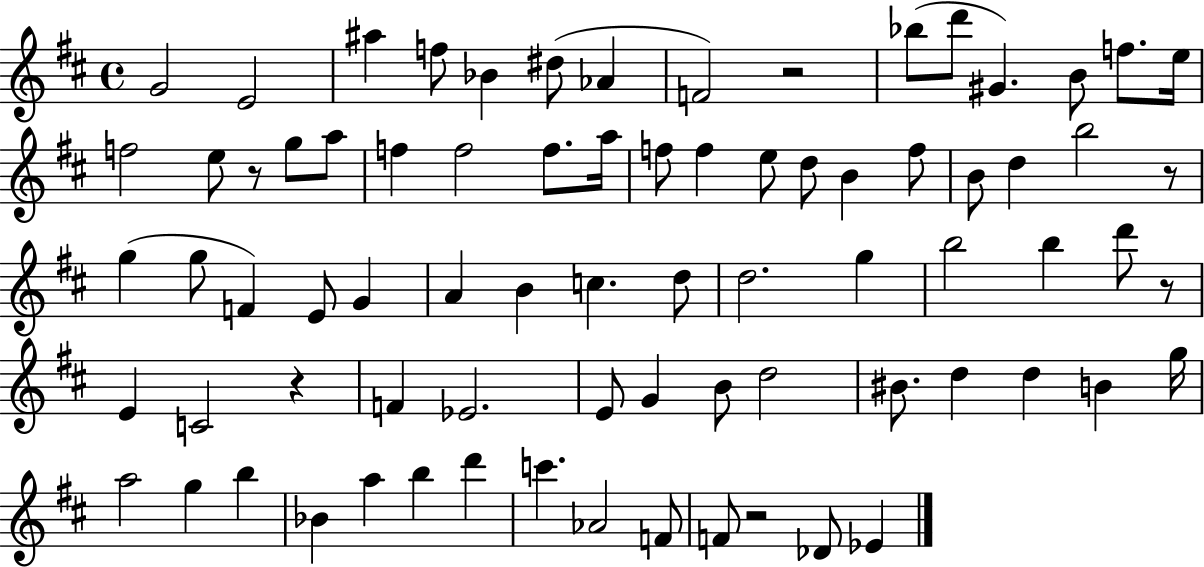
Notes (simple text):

G4/h E4/h A#5/q F5/e Bb4/q D#5/e Ab4/q F4/h R/h Bb5/e D6/e G#4/q. B4/e F5/e. E5/s F5/h E5/e R/e G5/e A5/e F5/q F5/h F5/e. A5/s F5/e F5/q E5/e D5/e B4/q F5/e B4/e D5/q B5/h R/e G5/q G5/e F4/q E4/e G4/q A4/q B4/q C5/q. D5/e D5/h. G5/q B5/h B5/q D6/e R/e E4/q C4/h R/q F4/q Eb4/h. E4/e G4/q B4/e D5/h B#4/e. D5/q D5/q B4/q G5/s A5/h G5/q B5/q Bb4/q A5/q B5/q D6/q C6/q. Ab4/h F4/e F4/e R/h Db4/e Eb4/q